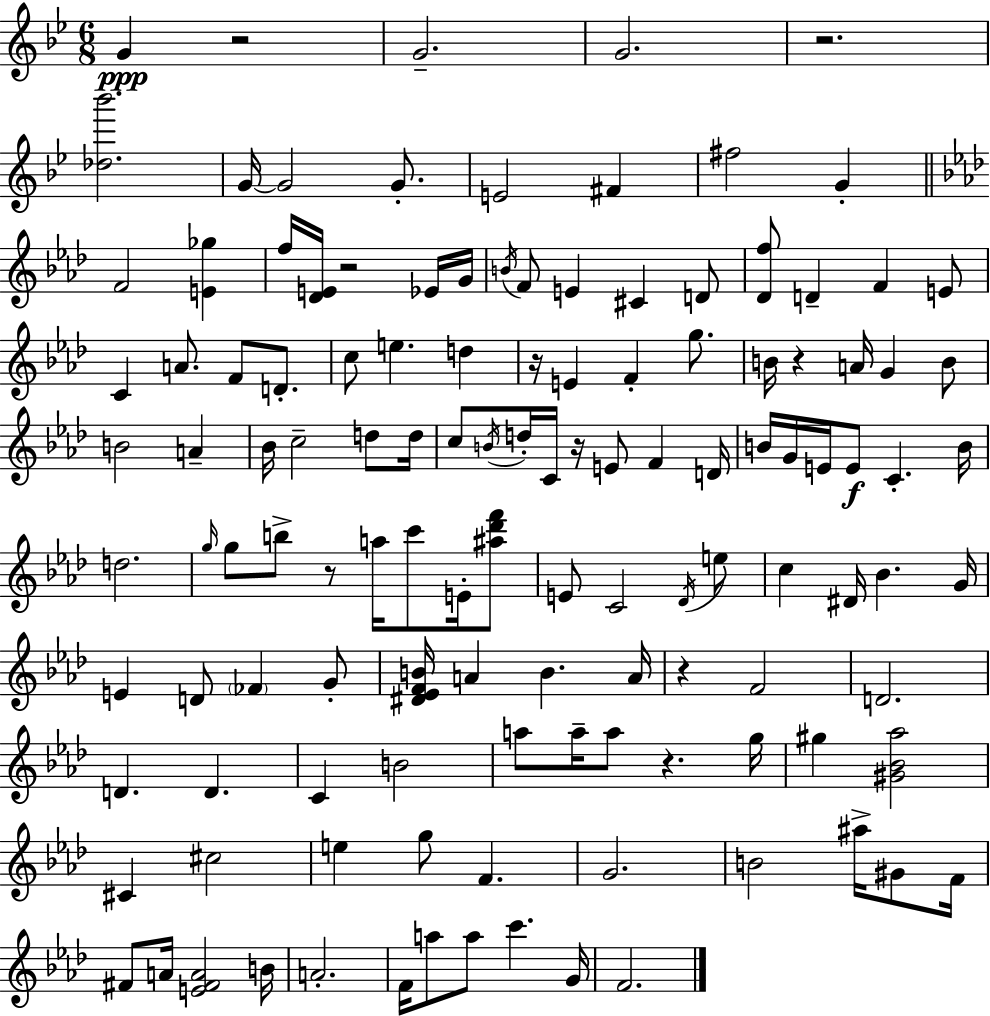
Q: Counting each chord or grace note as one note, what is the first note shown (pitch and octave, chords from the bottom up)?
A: G4